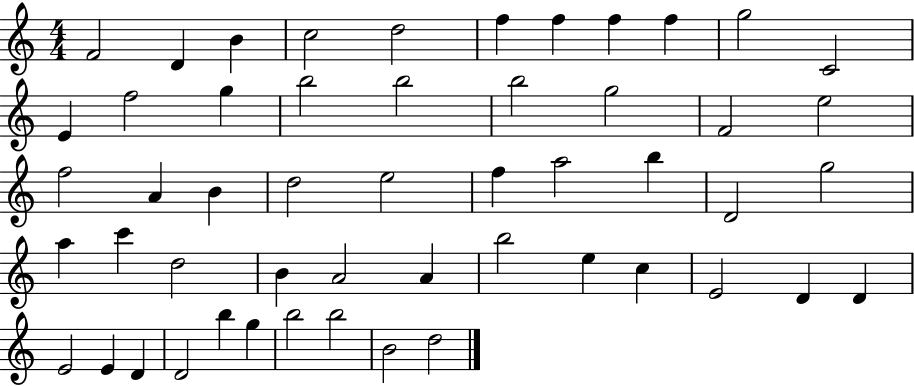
{
  \clef treble
  \numericTimeSignature
  \time 4/4
  \key c \major
  f'2 d'4 b'4 | c''2 d''2 | f''4 f''4 f''4 f''4 | g''2 c'2 | \break e'4 f''2 g''4 | b''2 b''2 | b''2 g''2 | f'2 e''2 | \break f''2 a'4 b'4 | d''2 e''2 | f''4 a''2 b''4 | d'2 g''2 | \break a''4 c'''4 d''2 | b'4 a'2 a'4 | b''2 e''4 c''4 | e'2 d'4 d'4 | \break e'2 e'4 d'4 | d'2 b''4 g''4 | b''2 b''2 | b'2 d''2 | \break \bar "|."
}